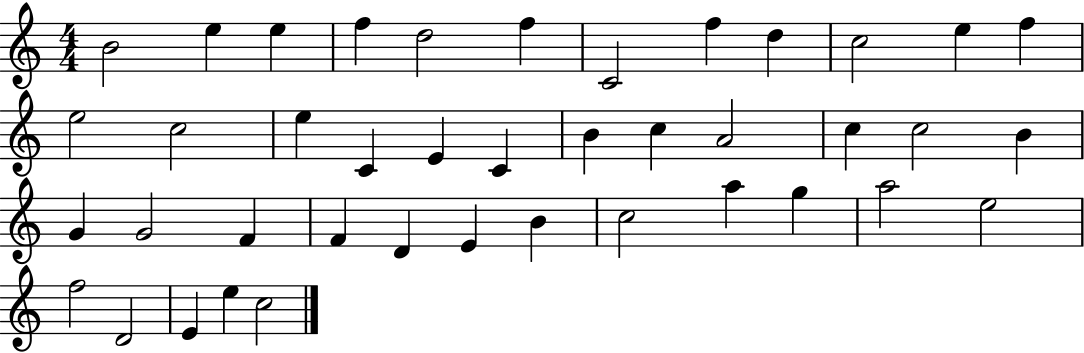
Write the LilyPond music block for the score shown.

{
  \clef treble
  \numericTimeSignature
  \time 4/4
  \key c \major
  b'2 e''4 e''4 | f''4 d''2 f''4 | c'2 f''4 d''4 | c''2 e''4 f''4 | \break e''2 c''2 | e''4 c'4 e'4 c'4 | b'4 c''4 a'2 | c''4 c''2 b'4 | \break g'4 g'2 f'4 | f'4 d'4 e'4 b'4 | c''2 a''4 g''4 | a''2 e''2 | \break f''2 d'2 | e'4 e''4 c''2 | \bar "|."
}